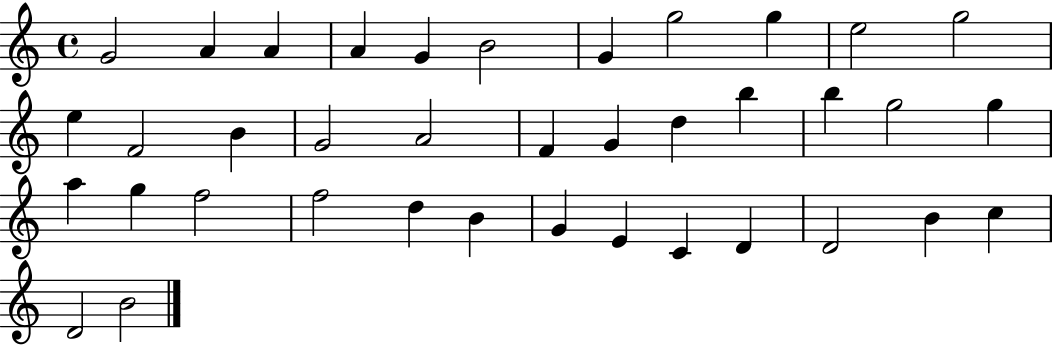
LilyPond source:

{
  \clef treble
  \time 4/4
  \defaultTimeSignature
  \key c \major
  g'2 a'4 a'4 | a'4 g'4 b'2 | g'4 g''2 g''4 | e''2 g''2 | \break e''4 f'2 b'4 | g'2 a'2 | f'4 g'4 d''4 b''4 | b''4 g''2 g''4 | \break a''4 g''4 f''2 | f''2 d''4 b'4 | g'4 e'4 c'4 d'4 | d'2 b'4 c''4 | \break d'2 b'2 | \bar "|."
}